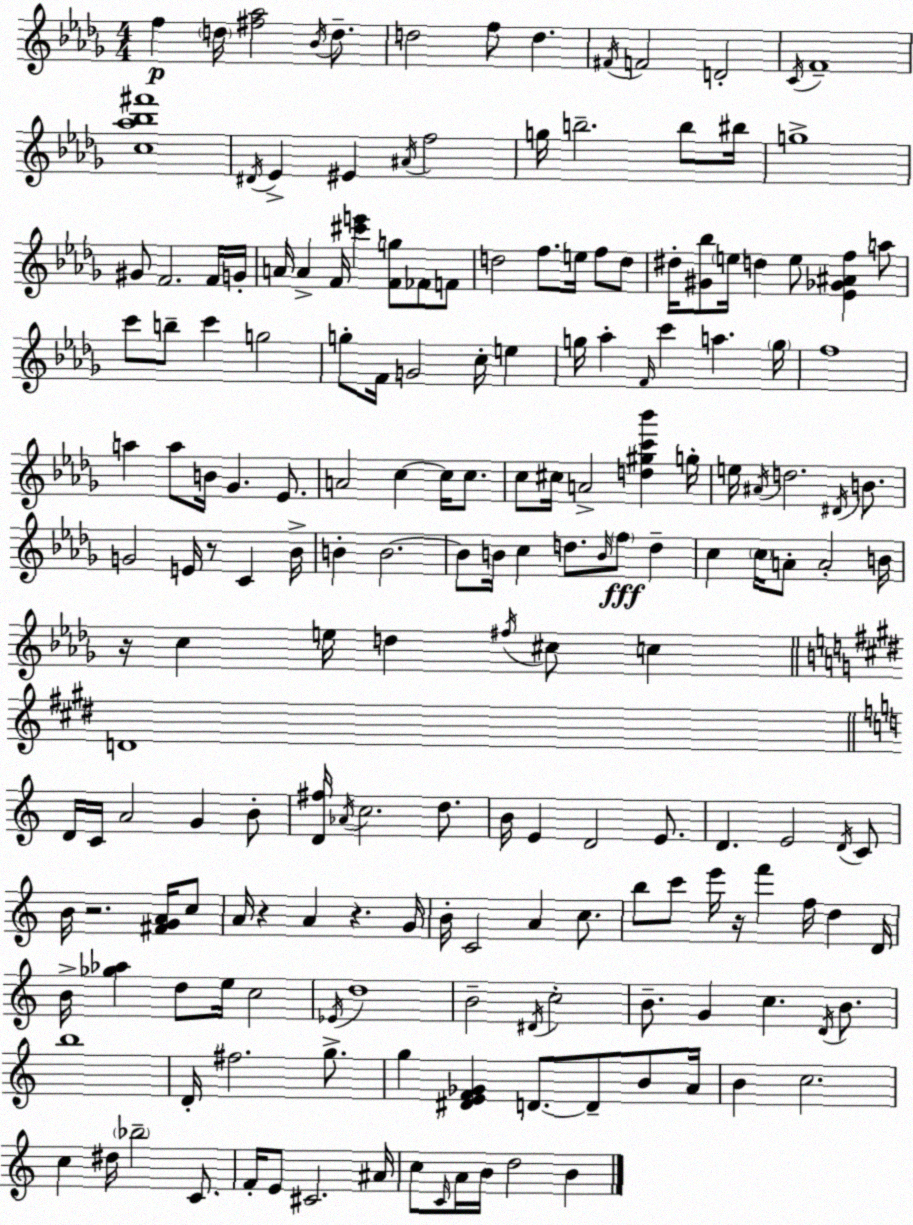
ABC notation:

X:1
T:
M:4/4
L:1/8
K:Bbm
!p!f2 =d/2 [^fa]4 {/B/2} !tenuto!=d3/2 | =d4 f =d3 | {/^F/2} =F4 .=D4 | {/C/2} !tenuto!F8 |
[cab^f']8 | {/^D/2} !accent!E2 ^E2 {/^A/2} f4 | =g/2 !tenuto!=b6 =b ^b/2 | !accent!=g8 |
^G F6 F/2 .=G/2 | =A/2 !accent!=A2 F/2 [^c'=e']2 [F=g] _F =F | =d4 f3/2 =e/2 f =d | .^d/2 [^Gb] =e/2 =d2 =e [_E_G^Af]2 =a |
c' !tenuto!=b c'2 =g4 | .=g F/2 =G4 .c/2 =e2 | =g/2 .a2 {F/2} c'2 =a3 =g/2 | f8 |
=a2 =a =B/2 G3 E3/2 | =A4 c2- c/2 c3/2 | c ^c/2 !accent!=A4 [=d^g=c'b']2 .=g/2 | =e/2 {/^A/2} =d6 {/^D/2} =B3/2 |
=G4 =E/2 z C2 !accent!B/2 | .=B2 =B6- | =B =B/2 c2 =d3/2 {=B/2} !fff!f !tenuto!=d2 | c2 c/2 .=A .=A4 =B/2 |
z/2 c2 =e/2 =d2 {/^f/2} ^c =c2 ||
K:E
=D8 ||
K:C
D/2 C/2 A4 G2 .B | [D^f]/2 {/_A/2} c6 d3/2 | B/2 E2 D4 E3/2 | D3 E4 {/D/2} C |
B/2 z6 [^FGA]/2 c | A/2 z2 A2 z3 G/2 | .B/2 C4 A2 c3/2 | b c' e'/2 z/2 f'2 f/2 d2 D/2 |
!accent!B/2 [_g_a]2 d e/2 c4 | {/_E/2} d8 | !tenuto!B4 {/^D/2} .c4 | !tenuto!B3/2 G2 c3 {/D/2} B3/2 |
b8 | .D/2 ^f6 !accent!g3/2 | g2 [^DEF_G]2 =D3/2- !tenuto!=D B A/2 | B2 c6 |
c2 ^d/2 !tenuto!_b4 C3/2 | .F/2 E ^C6 ^A/2 | c {C/2} A/2 B/2 d4 B2 |]